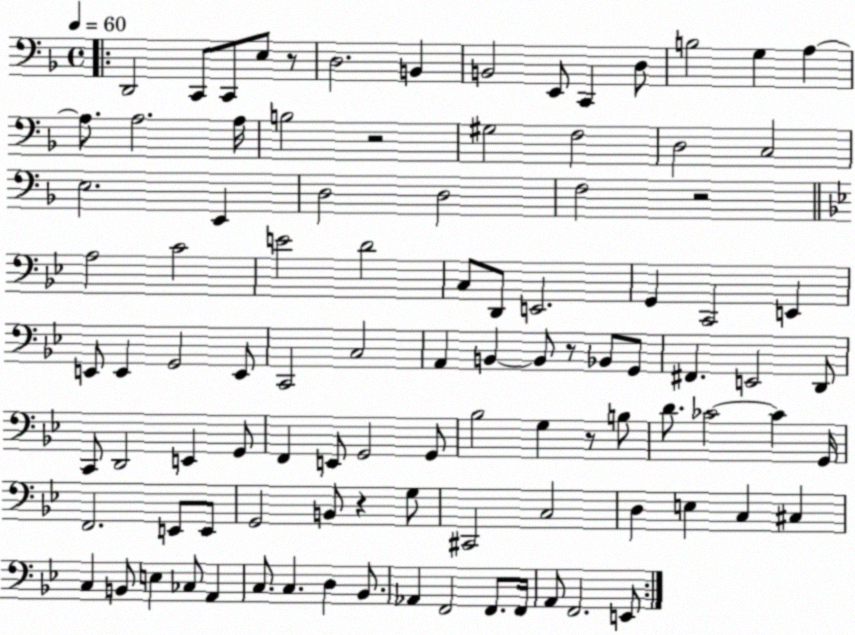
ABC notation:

X:1
T:
M:C
L:1/8
Q:1/4=60
K:F clef=bass
|: D,,4 C,, C,, E, z | D,6 =B,,2 | =B,,4 E,, C,,2 D, | =B,4 G,2 A,2- |
A,3/2 A,6 A,/2 | =B,4 z4 | ^G,4 F,4 | D,4 C,4 |
E,6 E,,2 | D,4 D,4 | F,4 z4 ||
K:Gm clef=bass
A,4 C4 | =E4 D4 | C, D,, =E,,6 | G,,2 C,,4 =E,,2 |
=E,, =E,,2 G,,4 =E,, | C,,4 C,4 | A,,2 =B,,2- =B,, z _B,, G,, | ^F,,3 =E,,4 D,, |
C,, D,,4 =E,,2 G,, | F,,2 =E,, G,,4 G,, | B,4 G,2 z =B, | D3/2 _C4- _C2 G,,/2 |
F,,6 =E,, =E,, | G,,4 =B,, z2 G, | ^C,,4 =C,4 | D,2 =E,2 C,2 ^C,2 |
C,2 =B,, =E,2 _C, A,,2 | C,3/2 C,3 D,2 B,,3/2 | _A,,2 F,,4 F,,3/2 F,,/2 | A,, F,,6 =E,, :|